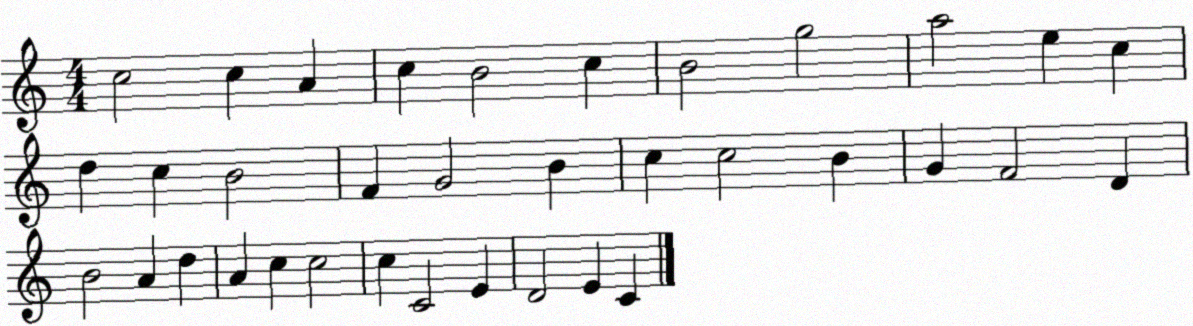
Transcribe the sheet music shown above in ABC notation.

X:1
T:
M:4/4
L:1/8
K:C
c4 c2 A2 | c2 B4 c2 | B4 g4 | a4 e2 c2 |
d2 c2 B4 | F2 G4 B2 | c2 c4 B2 | G2 F4 D2 |
B4 A2 d2 | A2 c2 c4 | c2 C4 E2 | D4 E2 C2 |]